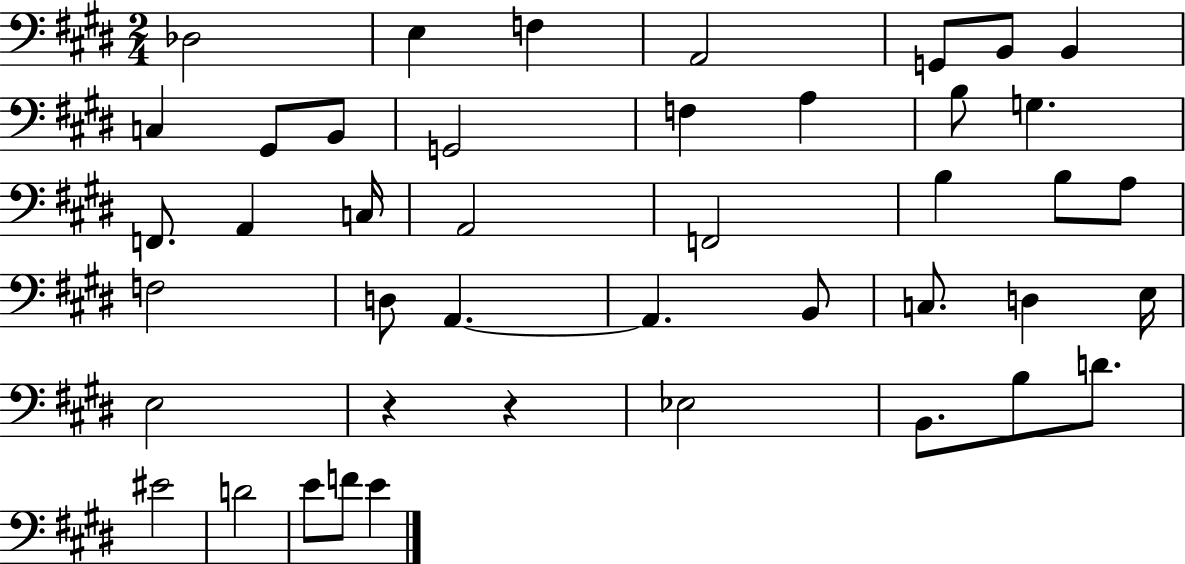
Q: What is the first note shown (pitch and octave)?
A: Db3